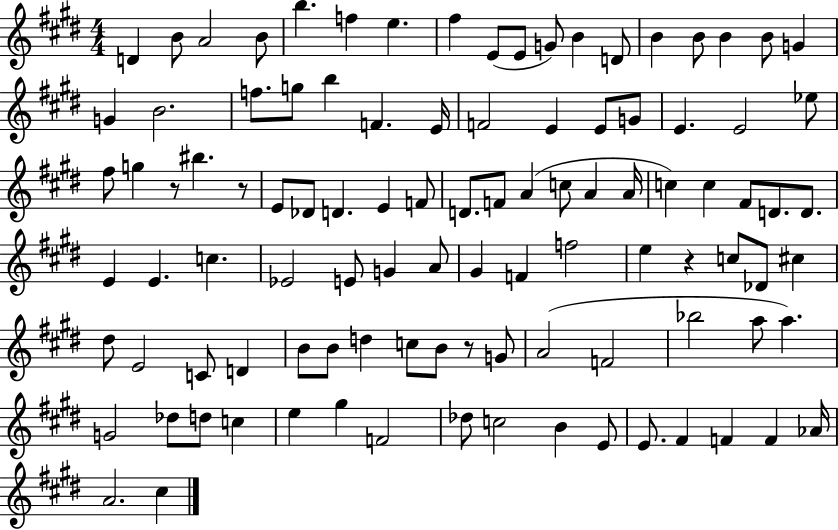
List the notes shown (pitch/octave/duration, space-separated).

D4/q B4/e A4/h B4/e B5/q. F5/q E5/q. F#5/q E4/e E4/e G4/e B4/q D4/e B4/q B4/e B4/q B4/e G4/q G4/q B4/h. F5/e. G5/e B5/q F4/q. E4/s F4/h E4/q E4/e G4/e E4/q. E4/h Eb5/e F#5/e G5/q R/e B#5/q. R/e E4/e Db4/e D4/q. E4/q F4/e D4/e. F4/e A4/q C5/e A4/q A4/s C5/q C5/q F#4/e D4/e. D4/e. E4/q E4/q. C5/q. Eb4/h E4/e G4/q A4/e G#4/q F4/q F5/h E5/q R/q C5/e Db4/e C#5/q D#5/e E4/h C4/e D4/q B4/e B4/e D5/q C5/e B4/e R/e G4/e A4/h F4/h Bb5/h A5/e A5/q. G4/h Db5/e D5/e C5/q E5/q G#5/q F4/h Db5/e C5/h B4/q E4/e E4/e. F#4/q F4/q F4/q Ab4/s A4/h. C#5/q